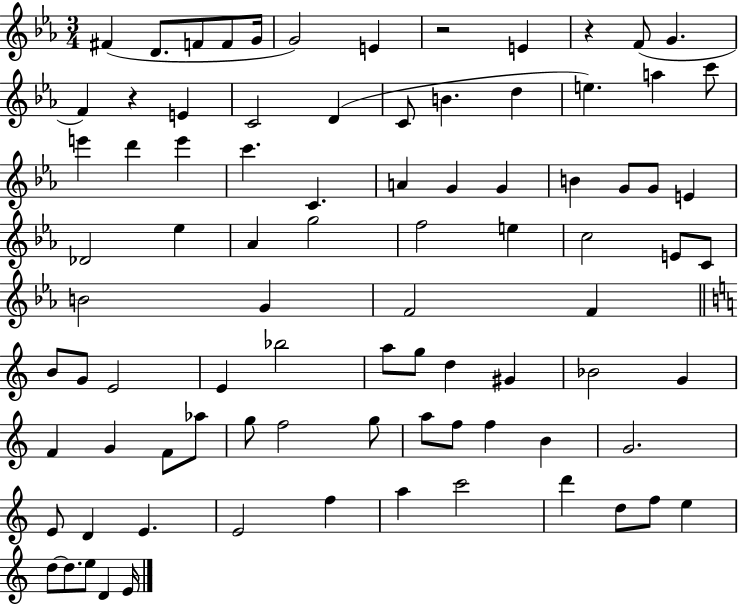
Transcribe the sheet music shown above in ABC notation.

X:1
T:
M:3/4
L:1/8
K:Eb
(^F2 D3/2 =F =F G/2 | G4) =E2 | z4 =E2 | z2 (F G3 |
F2) z2 =E2 | C4 (D2 | C =B3 d2 | =e3) =a2 c' |
=e'2 d'2 =e'2 | c'3 C3 | =A2 G2 G2 | =B2 G G =E2 |
_D4 e2 | A2 g4 | f4 =e2 | c4 =E C |
=B4 G2 | F4 F2 ||
K:C
B G E4 | E2 _b4 | a g d2 ^G2 | _B4 G2 |
F2 G2 F _a | g f4 g | a f f2 B2 | G6 |
E D2 E3 | E4 f2 | a2 c'4 | d'2 d f e2 |
d- d3/2 e D2 E/2 |]